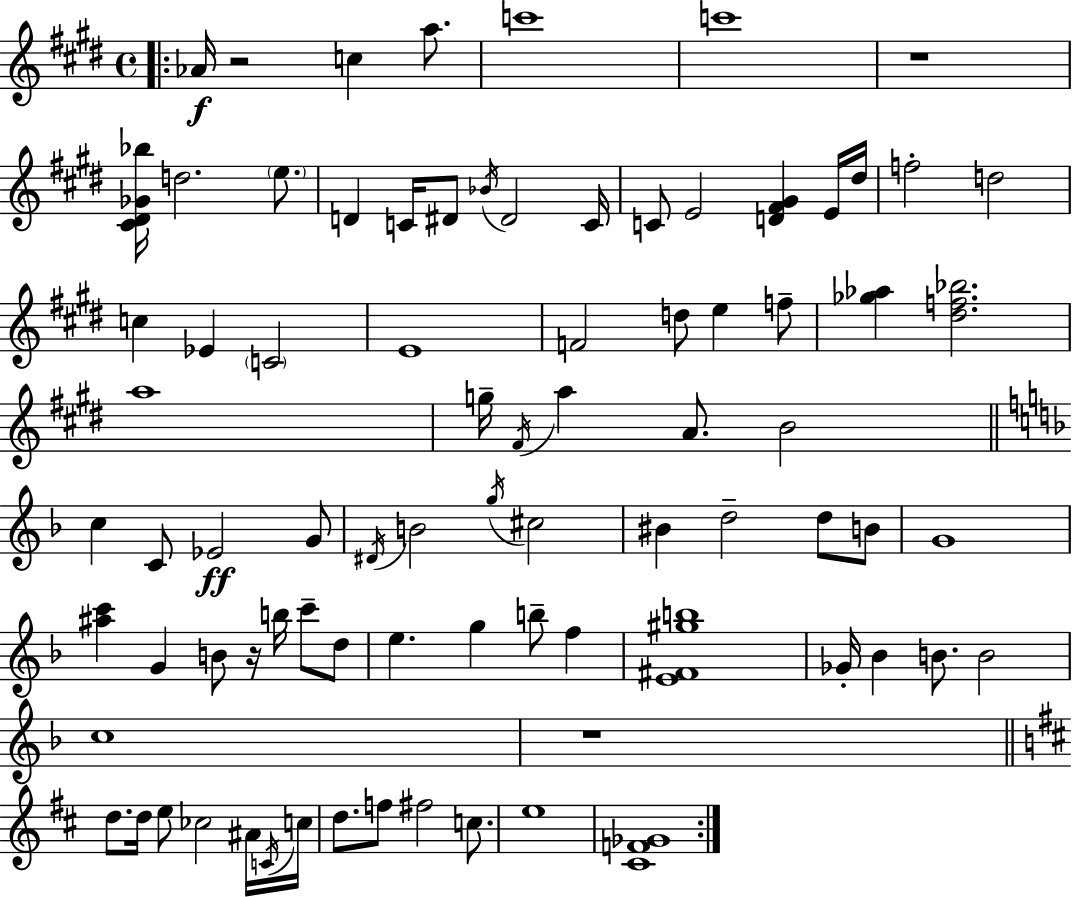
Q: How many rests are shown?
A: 4